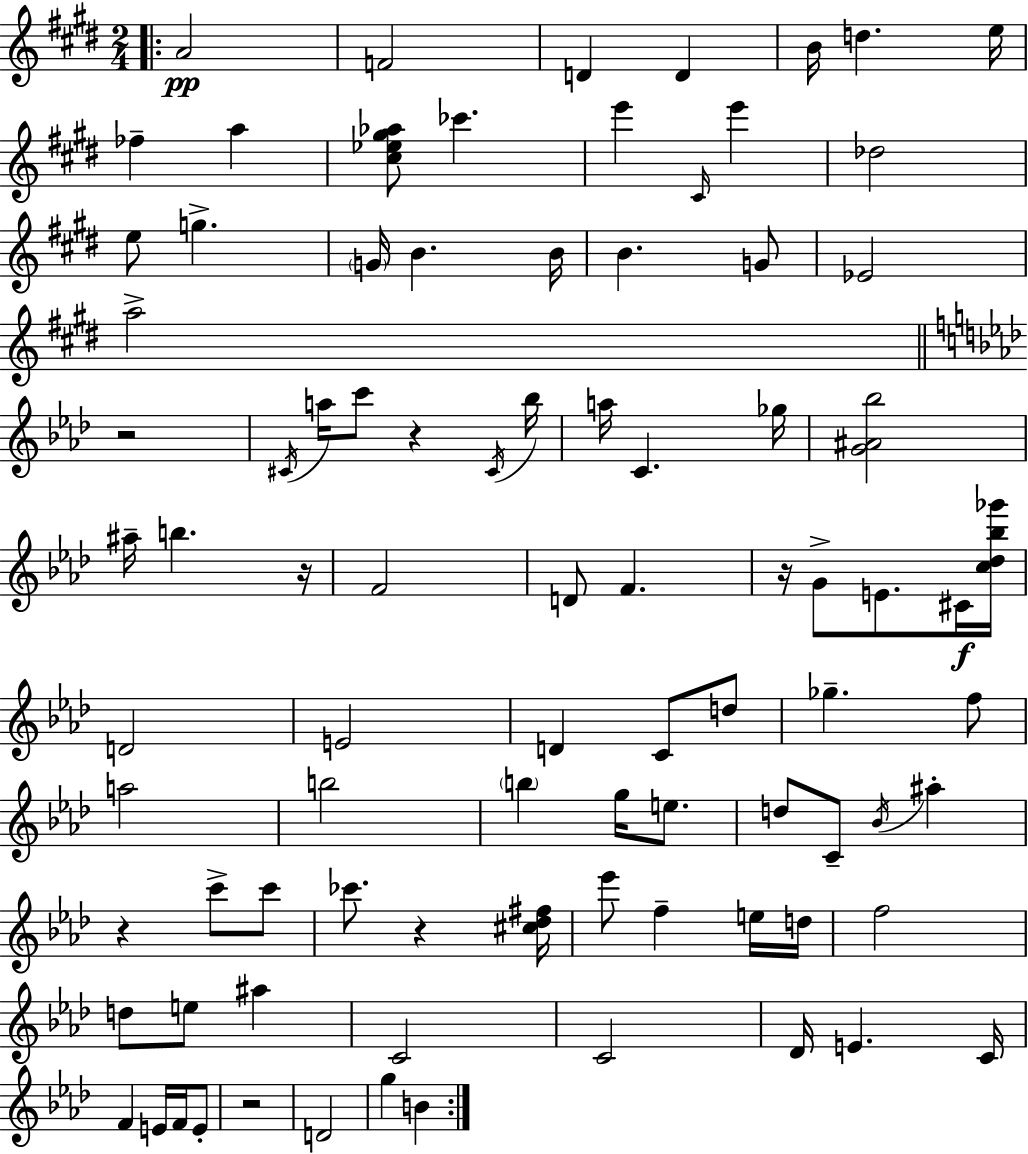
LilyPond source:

{
  \clef treble
  \numericTimeSignature
  \time 2/4
  \key e \major
  \repeat volta 2 { \bar ".|:" a'2\pp | f'2 | d'4 d'4 | b'16 d''4. e''16 | \break fes''4-- a''4 | <cis'' ees'' gis'' aes''>8 ces'''4. | e'''4 \grace { cis'16 } e'''4 | des''2 | \break e''8 g''4.-> | \parenthesize g'16 b'4. b'16 | b'4. g'8 | ees'2 | \break a''2-> | \bar "||" \break \key aes \major r2 | \acciaccatura { cis'16 } a''16 c'''8 r4 \acciaccatura { cis'16 } bes''16 | a''16 c'4. ges''16 | <g' ais' bes''>2 | \break ais''16-- b''4. r16 | f'2 | d'8 f'4. | r16 g'8-> e'8. cis'16\f <c'' des'' bes'' ges'''>16 | \break d'2 | e'2 | d'4 c'8 d''8 | ges''4.-- f''8 | \break a''2 | b''2 | \parenthesize b''4 g''16 e''8. | d''8 c'8-- \acciaccatura { bes'16 } ais''4-. | \break r4 c'''8-> c'''8 | ces'''8. r4 <cis'' des'' fis''>16 | ees'''8 f''4-- e''16 d''16 | f''2 | \break d''8 e''8 ais''4 | c'2 | c'2 | des'16 e'4. c'16 | \break f'4 e'16 f'16 e'8-. | r2 | d'2 | g''4 b'4 | \break }
}